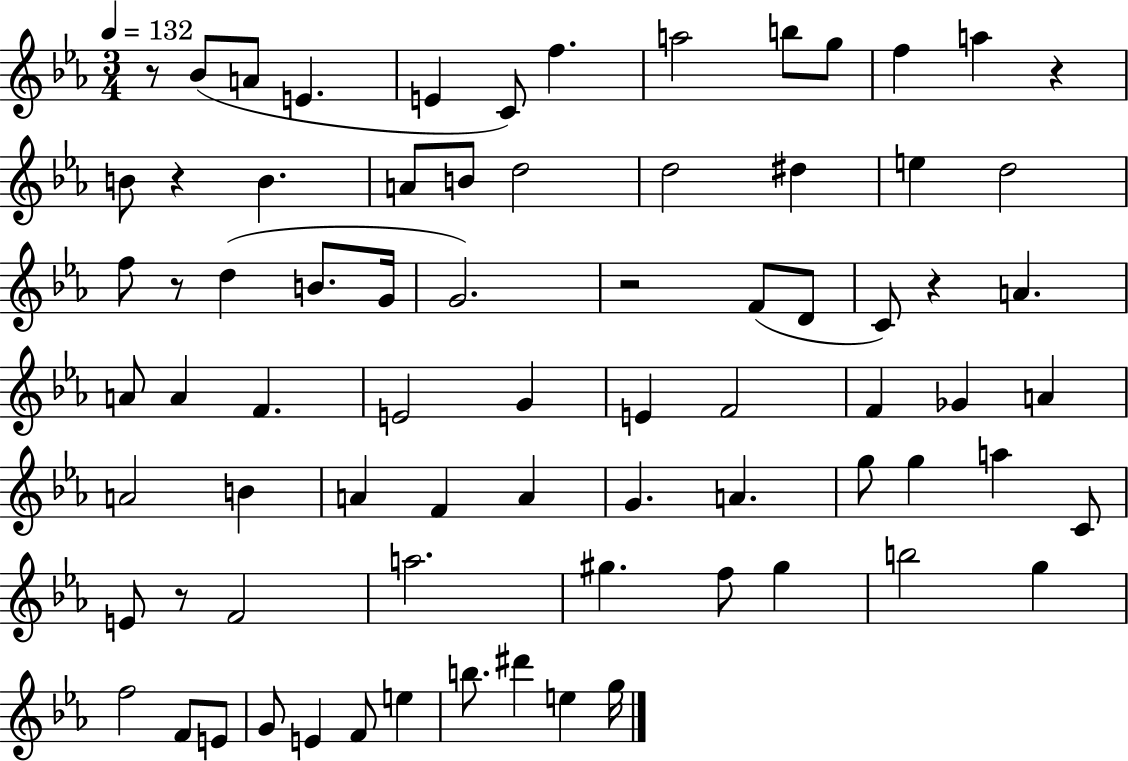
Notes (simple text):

R/e Bb4/e A4/e E4/q. E4/q C4/e F5/q. A5/h B5/e G5/e F5/q A5/q R/q B4/e R/q B4/q. A4/e B4/e D5/h D5/h D#5/q E5/q D5/h F5/e R/e D5/q B4/e. G4/s G4/h. R/h F4/e D4/e C4/e R/q A4/q. A4/e A4/q F4/q. E4/h G4/q E4/q F4/h F4/q Gb4/q A4/q A4/h B4/q A4/q F4/q A4/q G4/q. A4/q. G5/e G5/q A5/q C4/e E4/e R/e F4/h A5/h. G#5/q. F5/e G#5/q B5/h G5/q F5/h F4/e E4/e G4/e E4/q F4/e E5/q B5/e. D#6/q E5/q G5/s